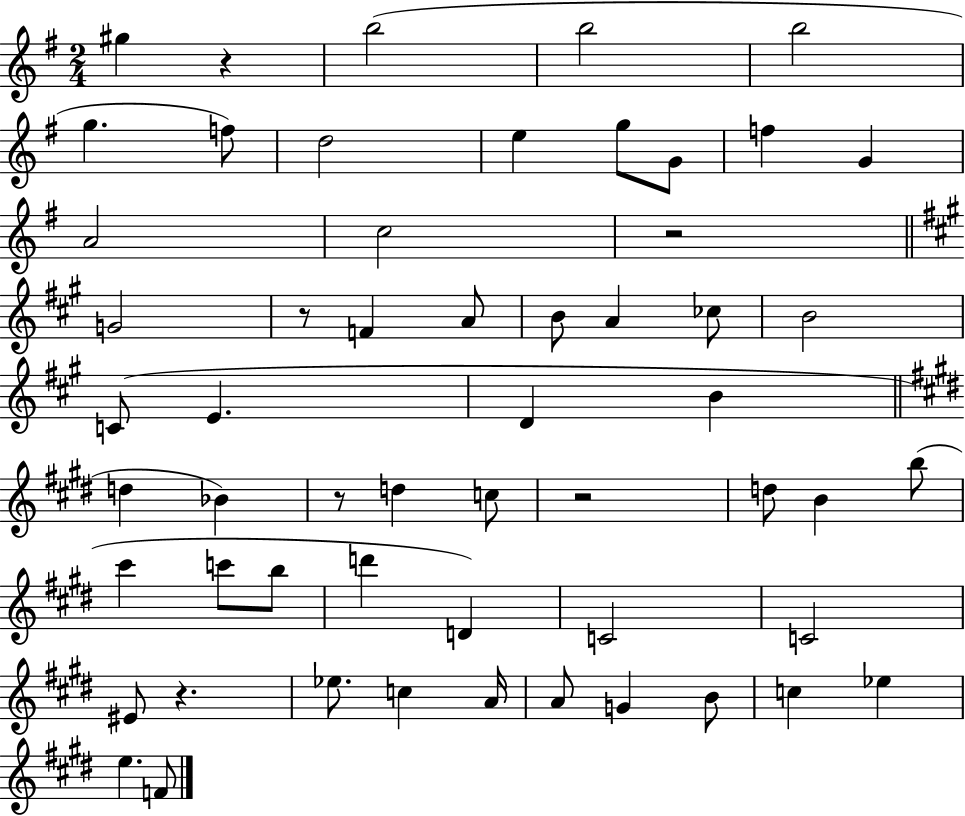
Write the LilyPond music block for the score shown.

{
  \clef treble
  \numericTimeSignature
  \time 2/4
  \key g \major
  gis''4 r4 | b''2( | b''2 | b''2 | \break g''4. f''8) | d''2 | e''4 g''8 g'8 | f''4 g'4 | \break a'2 | c''2 | r2 | \bar "||" \break \key a \major g'2 | r8 f'4 a'8 | b'8 a'4 ces''8 | b'2 | \break c'8( e'4. | d'4 b'4 | \bar "||" \break \key e \major d''4 bes'4) | r8 d''4 c''8 | r2 | d''8 b'4 b''8( | \break cis'''4 c'''8 b''8 | d'''4 d'4) | c'2 | c'2 | \break eis'8 r4. | ees''8. c''4 a'16 | a'8 g'4 b'8 | c''4 ees''4 | \break e''4. f'8 | \bar "|."
}